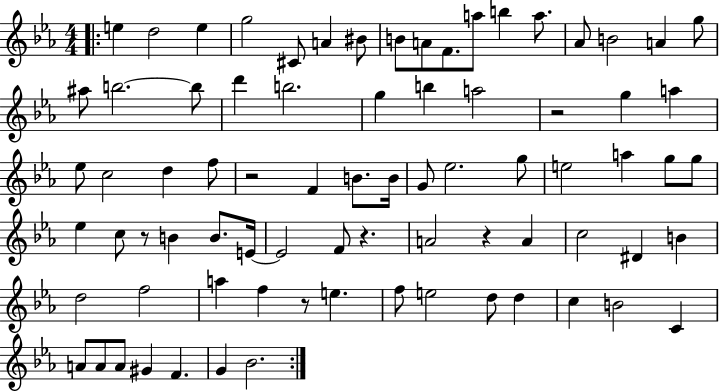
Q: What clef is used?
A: treble